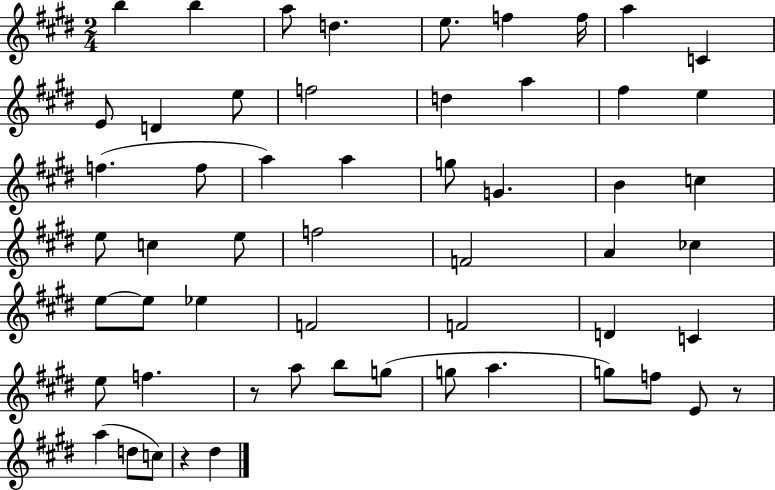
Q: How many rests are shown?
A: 3